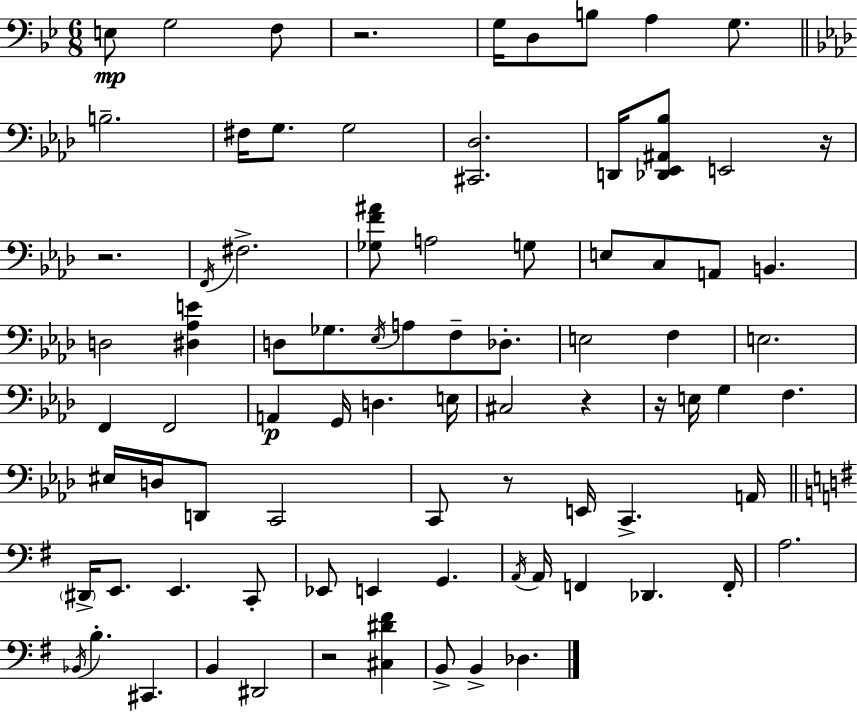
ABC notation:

X:1
T:
M:6/8
L:1/8
K:Gm clef=bass
!mp!=E, G,4 F, | z6 | G,/2 D, =B, A,2 G,3/2 ||
K:Fm clef=bass
!tenuto!=B,6 | ^F,/2 G,3/2 G,4 | [^C,,D,]6 | =D,,/2 [_D,,E,,^A,,B,] =E,,4 z/2 |
z6 | {/F,,/2} !accent!^F,6 | [_G,F^A] =A,4 =G, | =E, C, =A,, =B,,3 |
=D,4 [^D,A,=E]2 | =D, _G,3/2 {/E,/2} =A, !tenuto!F, ._D,3/2 | =E,4 F,2 | =E,6 |
F,,2 F,,4 | !p!=A,,2 G,,/2 =D,3 =E,/2 | ^C,4 z2 | z/2 =E,/2 G,2 F,3 |
^E,/2 =D,/2 =D,, C,,4 | C,, z =E,,/2 !accent!C,,3 =A,,/2 ||
K:G clef=bass
!accent!^D,,/2 E,,3/2 E,,3 .C,, | _E,, =E,,2 G,,3 | {/A,,/2} A,,/2 =F,,2 _D,,3 .=F,,/2 | A,6 |
{/_B,,/2} .=B,3 ^C,,3 | B,,2 ^D,,4 | z4 [^C,^DF]2 | !accent!B,, !accent!B,,2 _D,3 |]